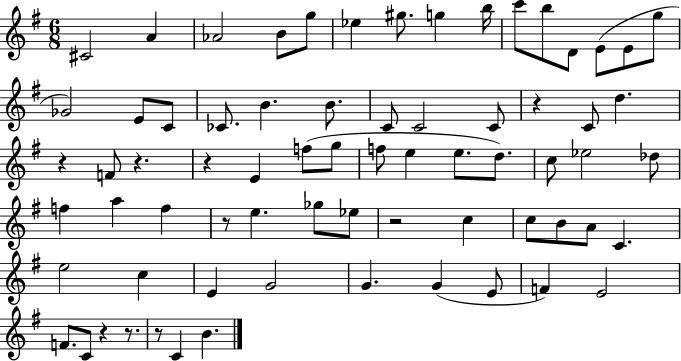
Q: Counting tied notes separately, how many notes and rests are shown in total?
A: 70